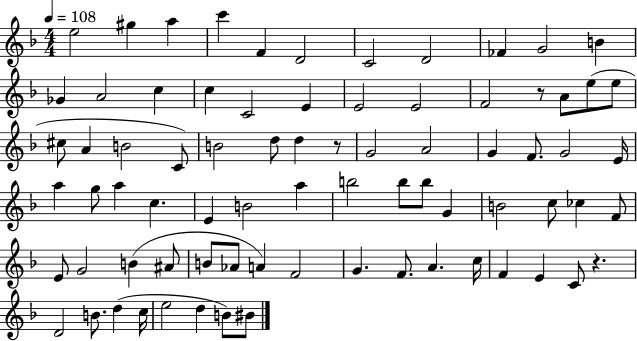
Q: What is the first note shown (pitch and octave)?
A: E5